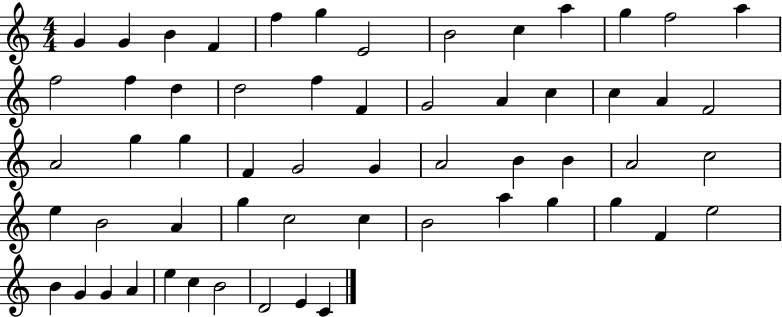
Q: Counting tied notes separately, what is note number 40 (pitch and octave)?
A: G5